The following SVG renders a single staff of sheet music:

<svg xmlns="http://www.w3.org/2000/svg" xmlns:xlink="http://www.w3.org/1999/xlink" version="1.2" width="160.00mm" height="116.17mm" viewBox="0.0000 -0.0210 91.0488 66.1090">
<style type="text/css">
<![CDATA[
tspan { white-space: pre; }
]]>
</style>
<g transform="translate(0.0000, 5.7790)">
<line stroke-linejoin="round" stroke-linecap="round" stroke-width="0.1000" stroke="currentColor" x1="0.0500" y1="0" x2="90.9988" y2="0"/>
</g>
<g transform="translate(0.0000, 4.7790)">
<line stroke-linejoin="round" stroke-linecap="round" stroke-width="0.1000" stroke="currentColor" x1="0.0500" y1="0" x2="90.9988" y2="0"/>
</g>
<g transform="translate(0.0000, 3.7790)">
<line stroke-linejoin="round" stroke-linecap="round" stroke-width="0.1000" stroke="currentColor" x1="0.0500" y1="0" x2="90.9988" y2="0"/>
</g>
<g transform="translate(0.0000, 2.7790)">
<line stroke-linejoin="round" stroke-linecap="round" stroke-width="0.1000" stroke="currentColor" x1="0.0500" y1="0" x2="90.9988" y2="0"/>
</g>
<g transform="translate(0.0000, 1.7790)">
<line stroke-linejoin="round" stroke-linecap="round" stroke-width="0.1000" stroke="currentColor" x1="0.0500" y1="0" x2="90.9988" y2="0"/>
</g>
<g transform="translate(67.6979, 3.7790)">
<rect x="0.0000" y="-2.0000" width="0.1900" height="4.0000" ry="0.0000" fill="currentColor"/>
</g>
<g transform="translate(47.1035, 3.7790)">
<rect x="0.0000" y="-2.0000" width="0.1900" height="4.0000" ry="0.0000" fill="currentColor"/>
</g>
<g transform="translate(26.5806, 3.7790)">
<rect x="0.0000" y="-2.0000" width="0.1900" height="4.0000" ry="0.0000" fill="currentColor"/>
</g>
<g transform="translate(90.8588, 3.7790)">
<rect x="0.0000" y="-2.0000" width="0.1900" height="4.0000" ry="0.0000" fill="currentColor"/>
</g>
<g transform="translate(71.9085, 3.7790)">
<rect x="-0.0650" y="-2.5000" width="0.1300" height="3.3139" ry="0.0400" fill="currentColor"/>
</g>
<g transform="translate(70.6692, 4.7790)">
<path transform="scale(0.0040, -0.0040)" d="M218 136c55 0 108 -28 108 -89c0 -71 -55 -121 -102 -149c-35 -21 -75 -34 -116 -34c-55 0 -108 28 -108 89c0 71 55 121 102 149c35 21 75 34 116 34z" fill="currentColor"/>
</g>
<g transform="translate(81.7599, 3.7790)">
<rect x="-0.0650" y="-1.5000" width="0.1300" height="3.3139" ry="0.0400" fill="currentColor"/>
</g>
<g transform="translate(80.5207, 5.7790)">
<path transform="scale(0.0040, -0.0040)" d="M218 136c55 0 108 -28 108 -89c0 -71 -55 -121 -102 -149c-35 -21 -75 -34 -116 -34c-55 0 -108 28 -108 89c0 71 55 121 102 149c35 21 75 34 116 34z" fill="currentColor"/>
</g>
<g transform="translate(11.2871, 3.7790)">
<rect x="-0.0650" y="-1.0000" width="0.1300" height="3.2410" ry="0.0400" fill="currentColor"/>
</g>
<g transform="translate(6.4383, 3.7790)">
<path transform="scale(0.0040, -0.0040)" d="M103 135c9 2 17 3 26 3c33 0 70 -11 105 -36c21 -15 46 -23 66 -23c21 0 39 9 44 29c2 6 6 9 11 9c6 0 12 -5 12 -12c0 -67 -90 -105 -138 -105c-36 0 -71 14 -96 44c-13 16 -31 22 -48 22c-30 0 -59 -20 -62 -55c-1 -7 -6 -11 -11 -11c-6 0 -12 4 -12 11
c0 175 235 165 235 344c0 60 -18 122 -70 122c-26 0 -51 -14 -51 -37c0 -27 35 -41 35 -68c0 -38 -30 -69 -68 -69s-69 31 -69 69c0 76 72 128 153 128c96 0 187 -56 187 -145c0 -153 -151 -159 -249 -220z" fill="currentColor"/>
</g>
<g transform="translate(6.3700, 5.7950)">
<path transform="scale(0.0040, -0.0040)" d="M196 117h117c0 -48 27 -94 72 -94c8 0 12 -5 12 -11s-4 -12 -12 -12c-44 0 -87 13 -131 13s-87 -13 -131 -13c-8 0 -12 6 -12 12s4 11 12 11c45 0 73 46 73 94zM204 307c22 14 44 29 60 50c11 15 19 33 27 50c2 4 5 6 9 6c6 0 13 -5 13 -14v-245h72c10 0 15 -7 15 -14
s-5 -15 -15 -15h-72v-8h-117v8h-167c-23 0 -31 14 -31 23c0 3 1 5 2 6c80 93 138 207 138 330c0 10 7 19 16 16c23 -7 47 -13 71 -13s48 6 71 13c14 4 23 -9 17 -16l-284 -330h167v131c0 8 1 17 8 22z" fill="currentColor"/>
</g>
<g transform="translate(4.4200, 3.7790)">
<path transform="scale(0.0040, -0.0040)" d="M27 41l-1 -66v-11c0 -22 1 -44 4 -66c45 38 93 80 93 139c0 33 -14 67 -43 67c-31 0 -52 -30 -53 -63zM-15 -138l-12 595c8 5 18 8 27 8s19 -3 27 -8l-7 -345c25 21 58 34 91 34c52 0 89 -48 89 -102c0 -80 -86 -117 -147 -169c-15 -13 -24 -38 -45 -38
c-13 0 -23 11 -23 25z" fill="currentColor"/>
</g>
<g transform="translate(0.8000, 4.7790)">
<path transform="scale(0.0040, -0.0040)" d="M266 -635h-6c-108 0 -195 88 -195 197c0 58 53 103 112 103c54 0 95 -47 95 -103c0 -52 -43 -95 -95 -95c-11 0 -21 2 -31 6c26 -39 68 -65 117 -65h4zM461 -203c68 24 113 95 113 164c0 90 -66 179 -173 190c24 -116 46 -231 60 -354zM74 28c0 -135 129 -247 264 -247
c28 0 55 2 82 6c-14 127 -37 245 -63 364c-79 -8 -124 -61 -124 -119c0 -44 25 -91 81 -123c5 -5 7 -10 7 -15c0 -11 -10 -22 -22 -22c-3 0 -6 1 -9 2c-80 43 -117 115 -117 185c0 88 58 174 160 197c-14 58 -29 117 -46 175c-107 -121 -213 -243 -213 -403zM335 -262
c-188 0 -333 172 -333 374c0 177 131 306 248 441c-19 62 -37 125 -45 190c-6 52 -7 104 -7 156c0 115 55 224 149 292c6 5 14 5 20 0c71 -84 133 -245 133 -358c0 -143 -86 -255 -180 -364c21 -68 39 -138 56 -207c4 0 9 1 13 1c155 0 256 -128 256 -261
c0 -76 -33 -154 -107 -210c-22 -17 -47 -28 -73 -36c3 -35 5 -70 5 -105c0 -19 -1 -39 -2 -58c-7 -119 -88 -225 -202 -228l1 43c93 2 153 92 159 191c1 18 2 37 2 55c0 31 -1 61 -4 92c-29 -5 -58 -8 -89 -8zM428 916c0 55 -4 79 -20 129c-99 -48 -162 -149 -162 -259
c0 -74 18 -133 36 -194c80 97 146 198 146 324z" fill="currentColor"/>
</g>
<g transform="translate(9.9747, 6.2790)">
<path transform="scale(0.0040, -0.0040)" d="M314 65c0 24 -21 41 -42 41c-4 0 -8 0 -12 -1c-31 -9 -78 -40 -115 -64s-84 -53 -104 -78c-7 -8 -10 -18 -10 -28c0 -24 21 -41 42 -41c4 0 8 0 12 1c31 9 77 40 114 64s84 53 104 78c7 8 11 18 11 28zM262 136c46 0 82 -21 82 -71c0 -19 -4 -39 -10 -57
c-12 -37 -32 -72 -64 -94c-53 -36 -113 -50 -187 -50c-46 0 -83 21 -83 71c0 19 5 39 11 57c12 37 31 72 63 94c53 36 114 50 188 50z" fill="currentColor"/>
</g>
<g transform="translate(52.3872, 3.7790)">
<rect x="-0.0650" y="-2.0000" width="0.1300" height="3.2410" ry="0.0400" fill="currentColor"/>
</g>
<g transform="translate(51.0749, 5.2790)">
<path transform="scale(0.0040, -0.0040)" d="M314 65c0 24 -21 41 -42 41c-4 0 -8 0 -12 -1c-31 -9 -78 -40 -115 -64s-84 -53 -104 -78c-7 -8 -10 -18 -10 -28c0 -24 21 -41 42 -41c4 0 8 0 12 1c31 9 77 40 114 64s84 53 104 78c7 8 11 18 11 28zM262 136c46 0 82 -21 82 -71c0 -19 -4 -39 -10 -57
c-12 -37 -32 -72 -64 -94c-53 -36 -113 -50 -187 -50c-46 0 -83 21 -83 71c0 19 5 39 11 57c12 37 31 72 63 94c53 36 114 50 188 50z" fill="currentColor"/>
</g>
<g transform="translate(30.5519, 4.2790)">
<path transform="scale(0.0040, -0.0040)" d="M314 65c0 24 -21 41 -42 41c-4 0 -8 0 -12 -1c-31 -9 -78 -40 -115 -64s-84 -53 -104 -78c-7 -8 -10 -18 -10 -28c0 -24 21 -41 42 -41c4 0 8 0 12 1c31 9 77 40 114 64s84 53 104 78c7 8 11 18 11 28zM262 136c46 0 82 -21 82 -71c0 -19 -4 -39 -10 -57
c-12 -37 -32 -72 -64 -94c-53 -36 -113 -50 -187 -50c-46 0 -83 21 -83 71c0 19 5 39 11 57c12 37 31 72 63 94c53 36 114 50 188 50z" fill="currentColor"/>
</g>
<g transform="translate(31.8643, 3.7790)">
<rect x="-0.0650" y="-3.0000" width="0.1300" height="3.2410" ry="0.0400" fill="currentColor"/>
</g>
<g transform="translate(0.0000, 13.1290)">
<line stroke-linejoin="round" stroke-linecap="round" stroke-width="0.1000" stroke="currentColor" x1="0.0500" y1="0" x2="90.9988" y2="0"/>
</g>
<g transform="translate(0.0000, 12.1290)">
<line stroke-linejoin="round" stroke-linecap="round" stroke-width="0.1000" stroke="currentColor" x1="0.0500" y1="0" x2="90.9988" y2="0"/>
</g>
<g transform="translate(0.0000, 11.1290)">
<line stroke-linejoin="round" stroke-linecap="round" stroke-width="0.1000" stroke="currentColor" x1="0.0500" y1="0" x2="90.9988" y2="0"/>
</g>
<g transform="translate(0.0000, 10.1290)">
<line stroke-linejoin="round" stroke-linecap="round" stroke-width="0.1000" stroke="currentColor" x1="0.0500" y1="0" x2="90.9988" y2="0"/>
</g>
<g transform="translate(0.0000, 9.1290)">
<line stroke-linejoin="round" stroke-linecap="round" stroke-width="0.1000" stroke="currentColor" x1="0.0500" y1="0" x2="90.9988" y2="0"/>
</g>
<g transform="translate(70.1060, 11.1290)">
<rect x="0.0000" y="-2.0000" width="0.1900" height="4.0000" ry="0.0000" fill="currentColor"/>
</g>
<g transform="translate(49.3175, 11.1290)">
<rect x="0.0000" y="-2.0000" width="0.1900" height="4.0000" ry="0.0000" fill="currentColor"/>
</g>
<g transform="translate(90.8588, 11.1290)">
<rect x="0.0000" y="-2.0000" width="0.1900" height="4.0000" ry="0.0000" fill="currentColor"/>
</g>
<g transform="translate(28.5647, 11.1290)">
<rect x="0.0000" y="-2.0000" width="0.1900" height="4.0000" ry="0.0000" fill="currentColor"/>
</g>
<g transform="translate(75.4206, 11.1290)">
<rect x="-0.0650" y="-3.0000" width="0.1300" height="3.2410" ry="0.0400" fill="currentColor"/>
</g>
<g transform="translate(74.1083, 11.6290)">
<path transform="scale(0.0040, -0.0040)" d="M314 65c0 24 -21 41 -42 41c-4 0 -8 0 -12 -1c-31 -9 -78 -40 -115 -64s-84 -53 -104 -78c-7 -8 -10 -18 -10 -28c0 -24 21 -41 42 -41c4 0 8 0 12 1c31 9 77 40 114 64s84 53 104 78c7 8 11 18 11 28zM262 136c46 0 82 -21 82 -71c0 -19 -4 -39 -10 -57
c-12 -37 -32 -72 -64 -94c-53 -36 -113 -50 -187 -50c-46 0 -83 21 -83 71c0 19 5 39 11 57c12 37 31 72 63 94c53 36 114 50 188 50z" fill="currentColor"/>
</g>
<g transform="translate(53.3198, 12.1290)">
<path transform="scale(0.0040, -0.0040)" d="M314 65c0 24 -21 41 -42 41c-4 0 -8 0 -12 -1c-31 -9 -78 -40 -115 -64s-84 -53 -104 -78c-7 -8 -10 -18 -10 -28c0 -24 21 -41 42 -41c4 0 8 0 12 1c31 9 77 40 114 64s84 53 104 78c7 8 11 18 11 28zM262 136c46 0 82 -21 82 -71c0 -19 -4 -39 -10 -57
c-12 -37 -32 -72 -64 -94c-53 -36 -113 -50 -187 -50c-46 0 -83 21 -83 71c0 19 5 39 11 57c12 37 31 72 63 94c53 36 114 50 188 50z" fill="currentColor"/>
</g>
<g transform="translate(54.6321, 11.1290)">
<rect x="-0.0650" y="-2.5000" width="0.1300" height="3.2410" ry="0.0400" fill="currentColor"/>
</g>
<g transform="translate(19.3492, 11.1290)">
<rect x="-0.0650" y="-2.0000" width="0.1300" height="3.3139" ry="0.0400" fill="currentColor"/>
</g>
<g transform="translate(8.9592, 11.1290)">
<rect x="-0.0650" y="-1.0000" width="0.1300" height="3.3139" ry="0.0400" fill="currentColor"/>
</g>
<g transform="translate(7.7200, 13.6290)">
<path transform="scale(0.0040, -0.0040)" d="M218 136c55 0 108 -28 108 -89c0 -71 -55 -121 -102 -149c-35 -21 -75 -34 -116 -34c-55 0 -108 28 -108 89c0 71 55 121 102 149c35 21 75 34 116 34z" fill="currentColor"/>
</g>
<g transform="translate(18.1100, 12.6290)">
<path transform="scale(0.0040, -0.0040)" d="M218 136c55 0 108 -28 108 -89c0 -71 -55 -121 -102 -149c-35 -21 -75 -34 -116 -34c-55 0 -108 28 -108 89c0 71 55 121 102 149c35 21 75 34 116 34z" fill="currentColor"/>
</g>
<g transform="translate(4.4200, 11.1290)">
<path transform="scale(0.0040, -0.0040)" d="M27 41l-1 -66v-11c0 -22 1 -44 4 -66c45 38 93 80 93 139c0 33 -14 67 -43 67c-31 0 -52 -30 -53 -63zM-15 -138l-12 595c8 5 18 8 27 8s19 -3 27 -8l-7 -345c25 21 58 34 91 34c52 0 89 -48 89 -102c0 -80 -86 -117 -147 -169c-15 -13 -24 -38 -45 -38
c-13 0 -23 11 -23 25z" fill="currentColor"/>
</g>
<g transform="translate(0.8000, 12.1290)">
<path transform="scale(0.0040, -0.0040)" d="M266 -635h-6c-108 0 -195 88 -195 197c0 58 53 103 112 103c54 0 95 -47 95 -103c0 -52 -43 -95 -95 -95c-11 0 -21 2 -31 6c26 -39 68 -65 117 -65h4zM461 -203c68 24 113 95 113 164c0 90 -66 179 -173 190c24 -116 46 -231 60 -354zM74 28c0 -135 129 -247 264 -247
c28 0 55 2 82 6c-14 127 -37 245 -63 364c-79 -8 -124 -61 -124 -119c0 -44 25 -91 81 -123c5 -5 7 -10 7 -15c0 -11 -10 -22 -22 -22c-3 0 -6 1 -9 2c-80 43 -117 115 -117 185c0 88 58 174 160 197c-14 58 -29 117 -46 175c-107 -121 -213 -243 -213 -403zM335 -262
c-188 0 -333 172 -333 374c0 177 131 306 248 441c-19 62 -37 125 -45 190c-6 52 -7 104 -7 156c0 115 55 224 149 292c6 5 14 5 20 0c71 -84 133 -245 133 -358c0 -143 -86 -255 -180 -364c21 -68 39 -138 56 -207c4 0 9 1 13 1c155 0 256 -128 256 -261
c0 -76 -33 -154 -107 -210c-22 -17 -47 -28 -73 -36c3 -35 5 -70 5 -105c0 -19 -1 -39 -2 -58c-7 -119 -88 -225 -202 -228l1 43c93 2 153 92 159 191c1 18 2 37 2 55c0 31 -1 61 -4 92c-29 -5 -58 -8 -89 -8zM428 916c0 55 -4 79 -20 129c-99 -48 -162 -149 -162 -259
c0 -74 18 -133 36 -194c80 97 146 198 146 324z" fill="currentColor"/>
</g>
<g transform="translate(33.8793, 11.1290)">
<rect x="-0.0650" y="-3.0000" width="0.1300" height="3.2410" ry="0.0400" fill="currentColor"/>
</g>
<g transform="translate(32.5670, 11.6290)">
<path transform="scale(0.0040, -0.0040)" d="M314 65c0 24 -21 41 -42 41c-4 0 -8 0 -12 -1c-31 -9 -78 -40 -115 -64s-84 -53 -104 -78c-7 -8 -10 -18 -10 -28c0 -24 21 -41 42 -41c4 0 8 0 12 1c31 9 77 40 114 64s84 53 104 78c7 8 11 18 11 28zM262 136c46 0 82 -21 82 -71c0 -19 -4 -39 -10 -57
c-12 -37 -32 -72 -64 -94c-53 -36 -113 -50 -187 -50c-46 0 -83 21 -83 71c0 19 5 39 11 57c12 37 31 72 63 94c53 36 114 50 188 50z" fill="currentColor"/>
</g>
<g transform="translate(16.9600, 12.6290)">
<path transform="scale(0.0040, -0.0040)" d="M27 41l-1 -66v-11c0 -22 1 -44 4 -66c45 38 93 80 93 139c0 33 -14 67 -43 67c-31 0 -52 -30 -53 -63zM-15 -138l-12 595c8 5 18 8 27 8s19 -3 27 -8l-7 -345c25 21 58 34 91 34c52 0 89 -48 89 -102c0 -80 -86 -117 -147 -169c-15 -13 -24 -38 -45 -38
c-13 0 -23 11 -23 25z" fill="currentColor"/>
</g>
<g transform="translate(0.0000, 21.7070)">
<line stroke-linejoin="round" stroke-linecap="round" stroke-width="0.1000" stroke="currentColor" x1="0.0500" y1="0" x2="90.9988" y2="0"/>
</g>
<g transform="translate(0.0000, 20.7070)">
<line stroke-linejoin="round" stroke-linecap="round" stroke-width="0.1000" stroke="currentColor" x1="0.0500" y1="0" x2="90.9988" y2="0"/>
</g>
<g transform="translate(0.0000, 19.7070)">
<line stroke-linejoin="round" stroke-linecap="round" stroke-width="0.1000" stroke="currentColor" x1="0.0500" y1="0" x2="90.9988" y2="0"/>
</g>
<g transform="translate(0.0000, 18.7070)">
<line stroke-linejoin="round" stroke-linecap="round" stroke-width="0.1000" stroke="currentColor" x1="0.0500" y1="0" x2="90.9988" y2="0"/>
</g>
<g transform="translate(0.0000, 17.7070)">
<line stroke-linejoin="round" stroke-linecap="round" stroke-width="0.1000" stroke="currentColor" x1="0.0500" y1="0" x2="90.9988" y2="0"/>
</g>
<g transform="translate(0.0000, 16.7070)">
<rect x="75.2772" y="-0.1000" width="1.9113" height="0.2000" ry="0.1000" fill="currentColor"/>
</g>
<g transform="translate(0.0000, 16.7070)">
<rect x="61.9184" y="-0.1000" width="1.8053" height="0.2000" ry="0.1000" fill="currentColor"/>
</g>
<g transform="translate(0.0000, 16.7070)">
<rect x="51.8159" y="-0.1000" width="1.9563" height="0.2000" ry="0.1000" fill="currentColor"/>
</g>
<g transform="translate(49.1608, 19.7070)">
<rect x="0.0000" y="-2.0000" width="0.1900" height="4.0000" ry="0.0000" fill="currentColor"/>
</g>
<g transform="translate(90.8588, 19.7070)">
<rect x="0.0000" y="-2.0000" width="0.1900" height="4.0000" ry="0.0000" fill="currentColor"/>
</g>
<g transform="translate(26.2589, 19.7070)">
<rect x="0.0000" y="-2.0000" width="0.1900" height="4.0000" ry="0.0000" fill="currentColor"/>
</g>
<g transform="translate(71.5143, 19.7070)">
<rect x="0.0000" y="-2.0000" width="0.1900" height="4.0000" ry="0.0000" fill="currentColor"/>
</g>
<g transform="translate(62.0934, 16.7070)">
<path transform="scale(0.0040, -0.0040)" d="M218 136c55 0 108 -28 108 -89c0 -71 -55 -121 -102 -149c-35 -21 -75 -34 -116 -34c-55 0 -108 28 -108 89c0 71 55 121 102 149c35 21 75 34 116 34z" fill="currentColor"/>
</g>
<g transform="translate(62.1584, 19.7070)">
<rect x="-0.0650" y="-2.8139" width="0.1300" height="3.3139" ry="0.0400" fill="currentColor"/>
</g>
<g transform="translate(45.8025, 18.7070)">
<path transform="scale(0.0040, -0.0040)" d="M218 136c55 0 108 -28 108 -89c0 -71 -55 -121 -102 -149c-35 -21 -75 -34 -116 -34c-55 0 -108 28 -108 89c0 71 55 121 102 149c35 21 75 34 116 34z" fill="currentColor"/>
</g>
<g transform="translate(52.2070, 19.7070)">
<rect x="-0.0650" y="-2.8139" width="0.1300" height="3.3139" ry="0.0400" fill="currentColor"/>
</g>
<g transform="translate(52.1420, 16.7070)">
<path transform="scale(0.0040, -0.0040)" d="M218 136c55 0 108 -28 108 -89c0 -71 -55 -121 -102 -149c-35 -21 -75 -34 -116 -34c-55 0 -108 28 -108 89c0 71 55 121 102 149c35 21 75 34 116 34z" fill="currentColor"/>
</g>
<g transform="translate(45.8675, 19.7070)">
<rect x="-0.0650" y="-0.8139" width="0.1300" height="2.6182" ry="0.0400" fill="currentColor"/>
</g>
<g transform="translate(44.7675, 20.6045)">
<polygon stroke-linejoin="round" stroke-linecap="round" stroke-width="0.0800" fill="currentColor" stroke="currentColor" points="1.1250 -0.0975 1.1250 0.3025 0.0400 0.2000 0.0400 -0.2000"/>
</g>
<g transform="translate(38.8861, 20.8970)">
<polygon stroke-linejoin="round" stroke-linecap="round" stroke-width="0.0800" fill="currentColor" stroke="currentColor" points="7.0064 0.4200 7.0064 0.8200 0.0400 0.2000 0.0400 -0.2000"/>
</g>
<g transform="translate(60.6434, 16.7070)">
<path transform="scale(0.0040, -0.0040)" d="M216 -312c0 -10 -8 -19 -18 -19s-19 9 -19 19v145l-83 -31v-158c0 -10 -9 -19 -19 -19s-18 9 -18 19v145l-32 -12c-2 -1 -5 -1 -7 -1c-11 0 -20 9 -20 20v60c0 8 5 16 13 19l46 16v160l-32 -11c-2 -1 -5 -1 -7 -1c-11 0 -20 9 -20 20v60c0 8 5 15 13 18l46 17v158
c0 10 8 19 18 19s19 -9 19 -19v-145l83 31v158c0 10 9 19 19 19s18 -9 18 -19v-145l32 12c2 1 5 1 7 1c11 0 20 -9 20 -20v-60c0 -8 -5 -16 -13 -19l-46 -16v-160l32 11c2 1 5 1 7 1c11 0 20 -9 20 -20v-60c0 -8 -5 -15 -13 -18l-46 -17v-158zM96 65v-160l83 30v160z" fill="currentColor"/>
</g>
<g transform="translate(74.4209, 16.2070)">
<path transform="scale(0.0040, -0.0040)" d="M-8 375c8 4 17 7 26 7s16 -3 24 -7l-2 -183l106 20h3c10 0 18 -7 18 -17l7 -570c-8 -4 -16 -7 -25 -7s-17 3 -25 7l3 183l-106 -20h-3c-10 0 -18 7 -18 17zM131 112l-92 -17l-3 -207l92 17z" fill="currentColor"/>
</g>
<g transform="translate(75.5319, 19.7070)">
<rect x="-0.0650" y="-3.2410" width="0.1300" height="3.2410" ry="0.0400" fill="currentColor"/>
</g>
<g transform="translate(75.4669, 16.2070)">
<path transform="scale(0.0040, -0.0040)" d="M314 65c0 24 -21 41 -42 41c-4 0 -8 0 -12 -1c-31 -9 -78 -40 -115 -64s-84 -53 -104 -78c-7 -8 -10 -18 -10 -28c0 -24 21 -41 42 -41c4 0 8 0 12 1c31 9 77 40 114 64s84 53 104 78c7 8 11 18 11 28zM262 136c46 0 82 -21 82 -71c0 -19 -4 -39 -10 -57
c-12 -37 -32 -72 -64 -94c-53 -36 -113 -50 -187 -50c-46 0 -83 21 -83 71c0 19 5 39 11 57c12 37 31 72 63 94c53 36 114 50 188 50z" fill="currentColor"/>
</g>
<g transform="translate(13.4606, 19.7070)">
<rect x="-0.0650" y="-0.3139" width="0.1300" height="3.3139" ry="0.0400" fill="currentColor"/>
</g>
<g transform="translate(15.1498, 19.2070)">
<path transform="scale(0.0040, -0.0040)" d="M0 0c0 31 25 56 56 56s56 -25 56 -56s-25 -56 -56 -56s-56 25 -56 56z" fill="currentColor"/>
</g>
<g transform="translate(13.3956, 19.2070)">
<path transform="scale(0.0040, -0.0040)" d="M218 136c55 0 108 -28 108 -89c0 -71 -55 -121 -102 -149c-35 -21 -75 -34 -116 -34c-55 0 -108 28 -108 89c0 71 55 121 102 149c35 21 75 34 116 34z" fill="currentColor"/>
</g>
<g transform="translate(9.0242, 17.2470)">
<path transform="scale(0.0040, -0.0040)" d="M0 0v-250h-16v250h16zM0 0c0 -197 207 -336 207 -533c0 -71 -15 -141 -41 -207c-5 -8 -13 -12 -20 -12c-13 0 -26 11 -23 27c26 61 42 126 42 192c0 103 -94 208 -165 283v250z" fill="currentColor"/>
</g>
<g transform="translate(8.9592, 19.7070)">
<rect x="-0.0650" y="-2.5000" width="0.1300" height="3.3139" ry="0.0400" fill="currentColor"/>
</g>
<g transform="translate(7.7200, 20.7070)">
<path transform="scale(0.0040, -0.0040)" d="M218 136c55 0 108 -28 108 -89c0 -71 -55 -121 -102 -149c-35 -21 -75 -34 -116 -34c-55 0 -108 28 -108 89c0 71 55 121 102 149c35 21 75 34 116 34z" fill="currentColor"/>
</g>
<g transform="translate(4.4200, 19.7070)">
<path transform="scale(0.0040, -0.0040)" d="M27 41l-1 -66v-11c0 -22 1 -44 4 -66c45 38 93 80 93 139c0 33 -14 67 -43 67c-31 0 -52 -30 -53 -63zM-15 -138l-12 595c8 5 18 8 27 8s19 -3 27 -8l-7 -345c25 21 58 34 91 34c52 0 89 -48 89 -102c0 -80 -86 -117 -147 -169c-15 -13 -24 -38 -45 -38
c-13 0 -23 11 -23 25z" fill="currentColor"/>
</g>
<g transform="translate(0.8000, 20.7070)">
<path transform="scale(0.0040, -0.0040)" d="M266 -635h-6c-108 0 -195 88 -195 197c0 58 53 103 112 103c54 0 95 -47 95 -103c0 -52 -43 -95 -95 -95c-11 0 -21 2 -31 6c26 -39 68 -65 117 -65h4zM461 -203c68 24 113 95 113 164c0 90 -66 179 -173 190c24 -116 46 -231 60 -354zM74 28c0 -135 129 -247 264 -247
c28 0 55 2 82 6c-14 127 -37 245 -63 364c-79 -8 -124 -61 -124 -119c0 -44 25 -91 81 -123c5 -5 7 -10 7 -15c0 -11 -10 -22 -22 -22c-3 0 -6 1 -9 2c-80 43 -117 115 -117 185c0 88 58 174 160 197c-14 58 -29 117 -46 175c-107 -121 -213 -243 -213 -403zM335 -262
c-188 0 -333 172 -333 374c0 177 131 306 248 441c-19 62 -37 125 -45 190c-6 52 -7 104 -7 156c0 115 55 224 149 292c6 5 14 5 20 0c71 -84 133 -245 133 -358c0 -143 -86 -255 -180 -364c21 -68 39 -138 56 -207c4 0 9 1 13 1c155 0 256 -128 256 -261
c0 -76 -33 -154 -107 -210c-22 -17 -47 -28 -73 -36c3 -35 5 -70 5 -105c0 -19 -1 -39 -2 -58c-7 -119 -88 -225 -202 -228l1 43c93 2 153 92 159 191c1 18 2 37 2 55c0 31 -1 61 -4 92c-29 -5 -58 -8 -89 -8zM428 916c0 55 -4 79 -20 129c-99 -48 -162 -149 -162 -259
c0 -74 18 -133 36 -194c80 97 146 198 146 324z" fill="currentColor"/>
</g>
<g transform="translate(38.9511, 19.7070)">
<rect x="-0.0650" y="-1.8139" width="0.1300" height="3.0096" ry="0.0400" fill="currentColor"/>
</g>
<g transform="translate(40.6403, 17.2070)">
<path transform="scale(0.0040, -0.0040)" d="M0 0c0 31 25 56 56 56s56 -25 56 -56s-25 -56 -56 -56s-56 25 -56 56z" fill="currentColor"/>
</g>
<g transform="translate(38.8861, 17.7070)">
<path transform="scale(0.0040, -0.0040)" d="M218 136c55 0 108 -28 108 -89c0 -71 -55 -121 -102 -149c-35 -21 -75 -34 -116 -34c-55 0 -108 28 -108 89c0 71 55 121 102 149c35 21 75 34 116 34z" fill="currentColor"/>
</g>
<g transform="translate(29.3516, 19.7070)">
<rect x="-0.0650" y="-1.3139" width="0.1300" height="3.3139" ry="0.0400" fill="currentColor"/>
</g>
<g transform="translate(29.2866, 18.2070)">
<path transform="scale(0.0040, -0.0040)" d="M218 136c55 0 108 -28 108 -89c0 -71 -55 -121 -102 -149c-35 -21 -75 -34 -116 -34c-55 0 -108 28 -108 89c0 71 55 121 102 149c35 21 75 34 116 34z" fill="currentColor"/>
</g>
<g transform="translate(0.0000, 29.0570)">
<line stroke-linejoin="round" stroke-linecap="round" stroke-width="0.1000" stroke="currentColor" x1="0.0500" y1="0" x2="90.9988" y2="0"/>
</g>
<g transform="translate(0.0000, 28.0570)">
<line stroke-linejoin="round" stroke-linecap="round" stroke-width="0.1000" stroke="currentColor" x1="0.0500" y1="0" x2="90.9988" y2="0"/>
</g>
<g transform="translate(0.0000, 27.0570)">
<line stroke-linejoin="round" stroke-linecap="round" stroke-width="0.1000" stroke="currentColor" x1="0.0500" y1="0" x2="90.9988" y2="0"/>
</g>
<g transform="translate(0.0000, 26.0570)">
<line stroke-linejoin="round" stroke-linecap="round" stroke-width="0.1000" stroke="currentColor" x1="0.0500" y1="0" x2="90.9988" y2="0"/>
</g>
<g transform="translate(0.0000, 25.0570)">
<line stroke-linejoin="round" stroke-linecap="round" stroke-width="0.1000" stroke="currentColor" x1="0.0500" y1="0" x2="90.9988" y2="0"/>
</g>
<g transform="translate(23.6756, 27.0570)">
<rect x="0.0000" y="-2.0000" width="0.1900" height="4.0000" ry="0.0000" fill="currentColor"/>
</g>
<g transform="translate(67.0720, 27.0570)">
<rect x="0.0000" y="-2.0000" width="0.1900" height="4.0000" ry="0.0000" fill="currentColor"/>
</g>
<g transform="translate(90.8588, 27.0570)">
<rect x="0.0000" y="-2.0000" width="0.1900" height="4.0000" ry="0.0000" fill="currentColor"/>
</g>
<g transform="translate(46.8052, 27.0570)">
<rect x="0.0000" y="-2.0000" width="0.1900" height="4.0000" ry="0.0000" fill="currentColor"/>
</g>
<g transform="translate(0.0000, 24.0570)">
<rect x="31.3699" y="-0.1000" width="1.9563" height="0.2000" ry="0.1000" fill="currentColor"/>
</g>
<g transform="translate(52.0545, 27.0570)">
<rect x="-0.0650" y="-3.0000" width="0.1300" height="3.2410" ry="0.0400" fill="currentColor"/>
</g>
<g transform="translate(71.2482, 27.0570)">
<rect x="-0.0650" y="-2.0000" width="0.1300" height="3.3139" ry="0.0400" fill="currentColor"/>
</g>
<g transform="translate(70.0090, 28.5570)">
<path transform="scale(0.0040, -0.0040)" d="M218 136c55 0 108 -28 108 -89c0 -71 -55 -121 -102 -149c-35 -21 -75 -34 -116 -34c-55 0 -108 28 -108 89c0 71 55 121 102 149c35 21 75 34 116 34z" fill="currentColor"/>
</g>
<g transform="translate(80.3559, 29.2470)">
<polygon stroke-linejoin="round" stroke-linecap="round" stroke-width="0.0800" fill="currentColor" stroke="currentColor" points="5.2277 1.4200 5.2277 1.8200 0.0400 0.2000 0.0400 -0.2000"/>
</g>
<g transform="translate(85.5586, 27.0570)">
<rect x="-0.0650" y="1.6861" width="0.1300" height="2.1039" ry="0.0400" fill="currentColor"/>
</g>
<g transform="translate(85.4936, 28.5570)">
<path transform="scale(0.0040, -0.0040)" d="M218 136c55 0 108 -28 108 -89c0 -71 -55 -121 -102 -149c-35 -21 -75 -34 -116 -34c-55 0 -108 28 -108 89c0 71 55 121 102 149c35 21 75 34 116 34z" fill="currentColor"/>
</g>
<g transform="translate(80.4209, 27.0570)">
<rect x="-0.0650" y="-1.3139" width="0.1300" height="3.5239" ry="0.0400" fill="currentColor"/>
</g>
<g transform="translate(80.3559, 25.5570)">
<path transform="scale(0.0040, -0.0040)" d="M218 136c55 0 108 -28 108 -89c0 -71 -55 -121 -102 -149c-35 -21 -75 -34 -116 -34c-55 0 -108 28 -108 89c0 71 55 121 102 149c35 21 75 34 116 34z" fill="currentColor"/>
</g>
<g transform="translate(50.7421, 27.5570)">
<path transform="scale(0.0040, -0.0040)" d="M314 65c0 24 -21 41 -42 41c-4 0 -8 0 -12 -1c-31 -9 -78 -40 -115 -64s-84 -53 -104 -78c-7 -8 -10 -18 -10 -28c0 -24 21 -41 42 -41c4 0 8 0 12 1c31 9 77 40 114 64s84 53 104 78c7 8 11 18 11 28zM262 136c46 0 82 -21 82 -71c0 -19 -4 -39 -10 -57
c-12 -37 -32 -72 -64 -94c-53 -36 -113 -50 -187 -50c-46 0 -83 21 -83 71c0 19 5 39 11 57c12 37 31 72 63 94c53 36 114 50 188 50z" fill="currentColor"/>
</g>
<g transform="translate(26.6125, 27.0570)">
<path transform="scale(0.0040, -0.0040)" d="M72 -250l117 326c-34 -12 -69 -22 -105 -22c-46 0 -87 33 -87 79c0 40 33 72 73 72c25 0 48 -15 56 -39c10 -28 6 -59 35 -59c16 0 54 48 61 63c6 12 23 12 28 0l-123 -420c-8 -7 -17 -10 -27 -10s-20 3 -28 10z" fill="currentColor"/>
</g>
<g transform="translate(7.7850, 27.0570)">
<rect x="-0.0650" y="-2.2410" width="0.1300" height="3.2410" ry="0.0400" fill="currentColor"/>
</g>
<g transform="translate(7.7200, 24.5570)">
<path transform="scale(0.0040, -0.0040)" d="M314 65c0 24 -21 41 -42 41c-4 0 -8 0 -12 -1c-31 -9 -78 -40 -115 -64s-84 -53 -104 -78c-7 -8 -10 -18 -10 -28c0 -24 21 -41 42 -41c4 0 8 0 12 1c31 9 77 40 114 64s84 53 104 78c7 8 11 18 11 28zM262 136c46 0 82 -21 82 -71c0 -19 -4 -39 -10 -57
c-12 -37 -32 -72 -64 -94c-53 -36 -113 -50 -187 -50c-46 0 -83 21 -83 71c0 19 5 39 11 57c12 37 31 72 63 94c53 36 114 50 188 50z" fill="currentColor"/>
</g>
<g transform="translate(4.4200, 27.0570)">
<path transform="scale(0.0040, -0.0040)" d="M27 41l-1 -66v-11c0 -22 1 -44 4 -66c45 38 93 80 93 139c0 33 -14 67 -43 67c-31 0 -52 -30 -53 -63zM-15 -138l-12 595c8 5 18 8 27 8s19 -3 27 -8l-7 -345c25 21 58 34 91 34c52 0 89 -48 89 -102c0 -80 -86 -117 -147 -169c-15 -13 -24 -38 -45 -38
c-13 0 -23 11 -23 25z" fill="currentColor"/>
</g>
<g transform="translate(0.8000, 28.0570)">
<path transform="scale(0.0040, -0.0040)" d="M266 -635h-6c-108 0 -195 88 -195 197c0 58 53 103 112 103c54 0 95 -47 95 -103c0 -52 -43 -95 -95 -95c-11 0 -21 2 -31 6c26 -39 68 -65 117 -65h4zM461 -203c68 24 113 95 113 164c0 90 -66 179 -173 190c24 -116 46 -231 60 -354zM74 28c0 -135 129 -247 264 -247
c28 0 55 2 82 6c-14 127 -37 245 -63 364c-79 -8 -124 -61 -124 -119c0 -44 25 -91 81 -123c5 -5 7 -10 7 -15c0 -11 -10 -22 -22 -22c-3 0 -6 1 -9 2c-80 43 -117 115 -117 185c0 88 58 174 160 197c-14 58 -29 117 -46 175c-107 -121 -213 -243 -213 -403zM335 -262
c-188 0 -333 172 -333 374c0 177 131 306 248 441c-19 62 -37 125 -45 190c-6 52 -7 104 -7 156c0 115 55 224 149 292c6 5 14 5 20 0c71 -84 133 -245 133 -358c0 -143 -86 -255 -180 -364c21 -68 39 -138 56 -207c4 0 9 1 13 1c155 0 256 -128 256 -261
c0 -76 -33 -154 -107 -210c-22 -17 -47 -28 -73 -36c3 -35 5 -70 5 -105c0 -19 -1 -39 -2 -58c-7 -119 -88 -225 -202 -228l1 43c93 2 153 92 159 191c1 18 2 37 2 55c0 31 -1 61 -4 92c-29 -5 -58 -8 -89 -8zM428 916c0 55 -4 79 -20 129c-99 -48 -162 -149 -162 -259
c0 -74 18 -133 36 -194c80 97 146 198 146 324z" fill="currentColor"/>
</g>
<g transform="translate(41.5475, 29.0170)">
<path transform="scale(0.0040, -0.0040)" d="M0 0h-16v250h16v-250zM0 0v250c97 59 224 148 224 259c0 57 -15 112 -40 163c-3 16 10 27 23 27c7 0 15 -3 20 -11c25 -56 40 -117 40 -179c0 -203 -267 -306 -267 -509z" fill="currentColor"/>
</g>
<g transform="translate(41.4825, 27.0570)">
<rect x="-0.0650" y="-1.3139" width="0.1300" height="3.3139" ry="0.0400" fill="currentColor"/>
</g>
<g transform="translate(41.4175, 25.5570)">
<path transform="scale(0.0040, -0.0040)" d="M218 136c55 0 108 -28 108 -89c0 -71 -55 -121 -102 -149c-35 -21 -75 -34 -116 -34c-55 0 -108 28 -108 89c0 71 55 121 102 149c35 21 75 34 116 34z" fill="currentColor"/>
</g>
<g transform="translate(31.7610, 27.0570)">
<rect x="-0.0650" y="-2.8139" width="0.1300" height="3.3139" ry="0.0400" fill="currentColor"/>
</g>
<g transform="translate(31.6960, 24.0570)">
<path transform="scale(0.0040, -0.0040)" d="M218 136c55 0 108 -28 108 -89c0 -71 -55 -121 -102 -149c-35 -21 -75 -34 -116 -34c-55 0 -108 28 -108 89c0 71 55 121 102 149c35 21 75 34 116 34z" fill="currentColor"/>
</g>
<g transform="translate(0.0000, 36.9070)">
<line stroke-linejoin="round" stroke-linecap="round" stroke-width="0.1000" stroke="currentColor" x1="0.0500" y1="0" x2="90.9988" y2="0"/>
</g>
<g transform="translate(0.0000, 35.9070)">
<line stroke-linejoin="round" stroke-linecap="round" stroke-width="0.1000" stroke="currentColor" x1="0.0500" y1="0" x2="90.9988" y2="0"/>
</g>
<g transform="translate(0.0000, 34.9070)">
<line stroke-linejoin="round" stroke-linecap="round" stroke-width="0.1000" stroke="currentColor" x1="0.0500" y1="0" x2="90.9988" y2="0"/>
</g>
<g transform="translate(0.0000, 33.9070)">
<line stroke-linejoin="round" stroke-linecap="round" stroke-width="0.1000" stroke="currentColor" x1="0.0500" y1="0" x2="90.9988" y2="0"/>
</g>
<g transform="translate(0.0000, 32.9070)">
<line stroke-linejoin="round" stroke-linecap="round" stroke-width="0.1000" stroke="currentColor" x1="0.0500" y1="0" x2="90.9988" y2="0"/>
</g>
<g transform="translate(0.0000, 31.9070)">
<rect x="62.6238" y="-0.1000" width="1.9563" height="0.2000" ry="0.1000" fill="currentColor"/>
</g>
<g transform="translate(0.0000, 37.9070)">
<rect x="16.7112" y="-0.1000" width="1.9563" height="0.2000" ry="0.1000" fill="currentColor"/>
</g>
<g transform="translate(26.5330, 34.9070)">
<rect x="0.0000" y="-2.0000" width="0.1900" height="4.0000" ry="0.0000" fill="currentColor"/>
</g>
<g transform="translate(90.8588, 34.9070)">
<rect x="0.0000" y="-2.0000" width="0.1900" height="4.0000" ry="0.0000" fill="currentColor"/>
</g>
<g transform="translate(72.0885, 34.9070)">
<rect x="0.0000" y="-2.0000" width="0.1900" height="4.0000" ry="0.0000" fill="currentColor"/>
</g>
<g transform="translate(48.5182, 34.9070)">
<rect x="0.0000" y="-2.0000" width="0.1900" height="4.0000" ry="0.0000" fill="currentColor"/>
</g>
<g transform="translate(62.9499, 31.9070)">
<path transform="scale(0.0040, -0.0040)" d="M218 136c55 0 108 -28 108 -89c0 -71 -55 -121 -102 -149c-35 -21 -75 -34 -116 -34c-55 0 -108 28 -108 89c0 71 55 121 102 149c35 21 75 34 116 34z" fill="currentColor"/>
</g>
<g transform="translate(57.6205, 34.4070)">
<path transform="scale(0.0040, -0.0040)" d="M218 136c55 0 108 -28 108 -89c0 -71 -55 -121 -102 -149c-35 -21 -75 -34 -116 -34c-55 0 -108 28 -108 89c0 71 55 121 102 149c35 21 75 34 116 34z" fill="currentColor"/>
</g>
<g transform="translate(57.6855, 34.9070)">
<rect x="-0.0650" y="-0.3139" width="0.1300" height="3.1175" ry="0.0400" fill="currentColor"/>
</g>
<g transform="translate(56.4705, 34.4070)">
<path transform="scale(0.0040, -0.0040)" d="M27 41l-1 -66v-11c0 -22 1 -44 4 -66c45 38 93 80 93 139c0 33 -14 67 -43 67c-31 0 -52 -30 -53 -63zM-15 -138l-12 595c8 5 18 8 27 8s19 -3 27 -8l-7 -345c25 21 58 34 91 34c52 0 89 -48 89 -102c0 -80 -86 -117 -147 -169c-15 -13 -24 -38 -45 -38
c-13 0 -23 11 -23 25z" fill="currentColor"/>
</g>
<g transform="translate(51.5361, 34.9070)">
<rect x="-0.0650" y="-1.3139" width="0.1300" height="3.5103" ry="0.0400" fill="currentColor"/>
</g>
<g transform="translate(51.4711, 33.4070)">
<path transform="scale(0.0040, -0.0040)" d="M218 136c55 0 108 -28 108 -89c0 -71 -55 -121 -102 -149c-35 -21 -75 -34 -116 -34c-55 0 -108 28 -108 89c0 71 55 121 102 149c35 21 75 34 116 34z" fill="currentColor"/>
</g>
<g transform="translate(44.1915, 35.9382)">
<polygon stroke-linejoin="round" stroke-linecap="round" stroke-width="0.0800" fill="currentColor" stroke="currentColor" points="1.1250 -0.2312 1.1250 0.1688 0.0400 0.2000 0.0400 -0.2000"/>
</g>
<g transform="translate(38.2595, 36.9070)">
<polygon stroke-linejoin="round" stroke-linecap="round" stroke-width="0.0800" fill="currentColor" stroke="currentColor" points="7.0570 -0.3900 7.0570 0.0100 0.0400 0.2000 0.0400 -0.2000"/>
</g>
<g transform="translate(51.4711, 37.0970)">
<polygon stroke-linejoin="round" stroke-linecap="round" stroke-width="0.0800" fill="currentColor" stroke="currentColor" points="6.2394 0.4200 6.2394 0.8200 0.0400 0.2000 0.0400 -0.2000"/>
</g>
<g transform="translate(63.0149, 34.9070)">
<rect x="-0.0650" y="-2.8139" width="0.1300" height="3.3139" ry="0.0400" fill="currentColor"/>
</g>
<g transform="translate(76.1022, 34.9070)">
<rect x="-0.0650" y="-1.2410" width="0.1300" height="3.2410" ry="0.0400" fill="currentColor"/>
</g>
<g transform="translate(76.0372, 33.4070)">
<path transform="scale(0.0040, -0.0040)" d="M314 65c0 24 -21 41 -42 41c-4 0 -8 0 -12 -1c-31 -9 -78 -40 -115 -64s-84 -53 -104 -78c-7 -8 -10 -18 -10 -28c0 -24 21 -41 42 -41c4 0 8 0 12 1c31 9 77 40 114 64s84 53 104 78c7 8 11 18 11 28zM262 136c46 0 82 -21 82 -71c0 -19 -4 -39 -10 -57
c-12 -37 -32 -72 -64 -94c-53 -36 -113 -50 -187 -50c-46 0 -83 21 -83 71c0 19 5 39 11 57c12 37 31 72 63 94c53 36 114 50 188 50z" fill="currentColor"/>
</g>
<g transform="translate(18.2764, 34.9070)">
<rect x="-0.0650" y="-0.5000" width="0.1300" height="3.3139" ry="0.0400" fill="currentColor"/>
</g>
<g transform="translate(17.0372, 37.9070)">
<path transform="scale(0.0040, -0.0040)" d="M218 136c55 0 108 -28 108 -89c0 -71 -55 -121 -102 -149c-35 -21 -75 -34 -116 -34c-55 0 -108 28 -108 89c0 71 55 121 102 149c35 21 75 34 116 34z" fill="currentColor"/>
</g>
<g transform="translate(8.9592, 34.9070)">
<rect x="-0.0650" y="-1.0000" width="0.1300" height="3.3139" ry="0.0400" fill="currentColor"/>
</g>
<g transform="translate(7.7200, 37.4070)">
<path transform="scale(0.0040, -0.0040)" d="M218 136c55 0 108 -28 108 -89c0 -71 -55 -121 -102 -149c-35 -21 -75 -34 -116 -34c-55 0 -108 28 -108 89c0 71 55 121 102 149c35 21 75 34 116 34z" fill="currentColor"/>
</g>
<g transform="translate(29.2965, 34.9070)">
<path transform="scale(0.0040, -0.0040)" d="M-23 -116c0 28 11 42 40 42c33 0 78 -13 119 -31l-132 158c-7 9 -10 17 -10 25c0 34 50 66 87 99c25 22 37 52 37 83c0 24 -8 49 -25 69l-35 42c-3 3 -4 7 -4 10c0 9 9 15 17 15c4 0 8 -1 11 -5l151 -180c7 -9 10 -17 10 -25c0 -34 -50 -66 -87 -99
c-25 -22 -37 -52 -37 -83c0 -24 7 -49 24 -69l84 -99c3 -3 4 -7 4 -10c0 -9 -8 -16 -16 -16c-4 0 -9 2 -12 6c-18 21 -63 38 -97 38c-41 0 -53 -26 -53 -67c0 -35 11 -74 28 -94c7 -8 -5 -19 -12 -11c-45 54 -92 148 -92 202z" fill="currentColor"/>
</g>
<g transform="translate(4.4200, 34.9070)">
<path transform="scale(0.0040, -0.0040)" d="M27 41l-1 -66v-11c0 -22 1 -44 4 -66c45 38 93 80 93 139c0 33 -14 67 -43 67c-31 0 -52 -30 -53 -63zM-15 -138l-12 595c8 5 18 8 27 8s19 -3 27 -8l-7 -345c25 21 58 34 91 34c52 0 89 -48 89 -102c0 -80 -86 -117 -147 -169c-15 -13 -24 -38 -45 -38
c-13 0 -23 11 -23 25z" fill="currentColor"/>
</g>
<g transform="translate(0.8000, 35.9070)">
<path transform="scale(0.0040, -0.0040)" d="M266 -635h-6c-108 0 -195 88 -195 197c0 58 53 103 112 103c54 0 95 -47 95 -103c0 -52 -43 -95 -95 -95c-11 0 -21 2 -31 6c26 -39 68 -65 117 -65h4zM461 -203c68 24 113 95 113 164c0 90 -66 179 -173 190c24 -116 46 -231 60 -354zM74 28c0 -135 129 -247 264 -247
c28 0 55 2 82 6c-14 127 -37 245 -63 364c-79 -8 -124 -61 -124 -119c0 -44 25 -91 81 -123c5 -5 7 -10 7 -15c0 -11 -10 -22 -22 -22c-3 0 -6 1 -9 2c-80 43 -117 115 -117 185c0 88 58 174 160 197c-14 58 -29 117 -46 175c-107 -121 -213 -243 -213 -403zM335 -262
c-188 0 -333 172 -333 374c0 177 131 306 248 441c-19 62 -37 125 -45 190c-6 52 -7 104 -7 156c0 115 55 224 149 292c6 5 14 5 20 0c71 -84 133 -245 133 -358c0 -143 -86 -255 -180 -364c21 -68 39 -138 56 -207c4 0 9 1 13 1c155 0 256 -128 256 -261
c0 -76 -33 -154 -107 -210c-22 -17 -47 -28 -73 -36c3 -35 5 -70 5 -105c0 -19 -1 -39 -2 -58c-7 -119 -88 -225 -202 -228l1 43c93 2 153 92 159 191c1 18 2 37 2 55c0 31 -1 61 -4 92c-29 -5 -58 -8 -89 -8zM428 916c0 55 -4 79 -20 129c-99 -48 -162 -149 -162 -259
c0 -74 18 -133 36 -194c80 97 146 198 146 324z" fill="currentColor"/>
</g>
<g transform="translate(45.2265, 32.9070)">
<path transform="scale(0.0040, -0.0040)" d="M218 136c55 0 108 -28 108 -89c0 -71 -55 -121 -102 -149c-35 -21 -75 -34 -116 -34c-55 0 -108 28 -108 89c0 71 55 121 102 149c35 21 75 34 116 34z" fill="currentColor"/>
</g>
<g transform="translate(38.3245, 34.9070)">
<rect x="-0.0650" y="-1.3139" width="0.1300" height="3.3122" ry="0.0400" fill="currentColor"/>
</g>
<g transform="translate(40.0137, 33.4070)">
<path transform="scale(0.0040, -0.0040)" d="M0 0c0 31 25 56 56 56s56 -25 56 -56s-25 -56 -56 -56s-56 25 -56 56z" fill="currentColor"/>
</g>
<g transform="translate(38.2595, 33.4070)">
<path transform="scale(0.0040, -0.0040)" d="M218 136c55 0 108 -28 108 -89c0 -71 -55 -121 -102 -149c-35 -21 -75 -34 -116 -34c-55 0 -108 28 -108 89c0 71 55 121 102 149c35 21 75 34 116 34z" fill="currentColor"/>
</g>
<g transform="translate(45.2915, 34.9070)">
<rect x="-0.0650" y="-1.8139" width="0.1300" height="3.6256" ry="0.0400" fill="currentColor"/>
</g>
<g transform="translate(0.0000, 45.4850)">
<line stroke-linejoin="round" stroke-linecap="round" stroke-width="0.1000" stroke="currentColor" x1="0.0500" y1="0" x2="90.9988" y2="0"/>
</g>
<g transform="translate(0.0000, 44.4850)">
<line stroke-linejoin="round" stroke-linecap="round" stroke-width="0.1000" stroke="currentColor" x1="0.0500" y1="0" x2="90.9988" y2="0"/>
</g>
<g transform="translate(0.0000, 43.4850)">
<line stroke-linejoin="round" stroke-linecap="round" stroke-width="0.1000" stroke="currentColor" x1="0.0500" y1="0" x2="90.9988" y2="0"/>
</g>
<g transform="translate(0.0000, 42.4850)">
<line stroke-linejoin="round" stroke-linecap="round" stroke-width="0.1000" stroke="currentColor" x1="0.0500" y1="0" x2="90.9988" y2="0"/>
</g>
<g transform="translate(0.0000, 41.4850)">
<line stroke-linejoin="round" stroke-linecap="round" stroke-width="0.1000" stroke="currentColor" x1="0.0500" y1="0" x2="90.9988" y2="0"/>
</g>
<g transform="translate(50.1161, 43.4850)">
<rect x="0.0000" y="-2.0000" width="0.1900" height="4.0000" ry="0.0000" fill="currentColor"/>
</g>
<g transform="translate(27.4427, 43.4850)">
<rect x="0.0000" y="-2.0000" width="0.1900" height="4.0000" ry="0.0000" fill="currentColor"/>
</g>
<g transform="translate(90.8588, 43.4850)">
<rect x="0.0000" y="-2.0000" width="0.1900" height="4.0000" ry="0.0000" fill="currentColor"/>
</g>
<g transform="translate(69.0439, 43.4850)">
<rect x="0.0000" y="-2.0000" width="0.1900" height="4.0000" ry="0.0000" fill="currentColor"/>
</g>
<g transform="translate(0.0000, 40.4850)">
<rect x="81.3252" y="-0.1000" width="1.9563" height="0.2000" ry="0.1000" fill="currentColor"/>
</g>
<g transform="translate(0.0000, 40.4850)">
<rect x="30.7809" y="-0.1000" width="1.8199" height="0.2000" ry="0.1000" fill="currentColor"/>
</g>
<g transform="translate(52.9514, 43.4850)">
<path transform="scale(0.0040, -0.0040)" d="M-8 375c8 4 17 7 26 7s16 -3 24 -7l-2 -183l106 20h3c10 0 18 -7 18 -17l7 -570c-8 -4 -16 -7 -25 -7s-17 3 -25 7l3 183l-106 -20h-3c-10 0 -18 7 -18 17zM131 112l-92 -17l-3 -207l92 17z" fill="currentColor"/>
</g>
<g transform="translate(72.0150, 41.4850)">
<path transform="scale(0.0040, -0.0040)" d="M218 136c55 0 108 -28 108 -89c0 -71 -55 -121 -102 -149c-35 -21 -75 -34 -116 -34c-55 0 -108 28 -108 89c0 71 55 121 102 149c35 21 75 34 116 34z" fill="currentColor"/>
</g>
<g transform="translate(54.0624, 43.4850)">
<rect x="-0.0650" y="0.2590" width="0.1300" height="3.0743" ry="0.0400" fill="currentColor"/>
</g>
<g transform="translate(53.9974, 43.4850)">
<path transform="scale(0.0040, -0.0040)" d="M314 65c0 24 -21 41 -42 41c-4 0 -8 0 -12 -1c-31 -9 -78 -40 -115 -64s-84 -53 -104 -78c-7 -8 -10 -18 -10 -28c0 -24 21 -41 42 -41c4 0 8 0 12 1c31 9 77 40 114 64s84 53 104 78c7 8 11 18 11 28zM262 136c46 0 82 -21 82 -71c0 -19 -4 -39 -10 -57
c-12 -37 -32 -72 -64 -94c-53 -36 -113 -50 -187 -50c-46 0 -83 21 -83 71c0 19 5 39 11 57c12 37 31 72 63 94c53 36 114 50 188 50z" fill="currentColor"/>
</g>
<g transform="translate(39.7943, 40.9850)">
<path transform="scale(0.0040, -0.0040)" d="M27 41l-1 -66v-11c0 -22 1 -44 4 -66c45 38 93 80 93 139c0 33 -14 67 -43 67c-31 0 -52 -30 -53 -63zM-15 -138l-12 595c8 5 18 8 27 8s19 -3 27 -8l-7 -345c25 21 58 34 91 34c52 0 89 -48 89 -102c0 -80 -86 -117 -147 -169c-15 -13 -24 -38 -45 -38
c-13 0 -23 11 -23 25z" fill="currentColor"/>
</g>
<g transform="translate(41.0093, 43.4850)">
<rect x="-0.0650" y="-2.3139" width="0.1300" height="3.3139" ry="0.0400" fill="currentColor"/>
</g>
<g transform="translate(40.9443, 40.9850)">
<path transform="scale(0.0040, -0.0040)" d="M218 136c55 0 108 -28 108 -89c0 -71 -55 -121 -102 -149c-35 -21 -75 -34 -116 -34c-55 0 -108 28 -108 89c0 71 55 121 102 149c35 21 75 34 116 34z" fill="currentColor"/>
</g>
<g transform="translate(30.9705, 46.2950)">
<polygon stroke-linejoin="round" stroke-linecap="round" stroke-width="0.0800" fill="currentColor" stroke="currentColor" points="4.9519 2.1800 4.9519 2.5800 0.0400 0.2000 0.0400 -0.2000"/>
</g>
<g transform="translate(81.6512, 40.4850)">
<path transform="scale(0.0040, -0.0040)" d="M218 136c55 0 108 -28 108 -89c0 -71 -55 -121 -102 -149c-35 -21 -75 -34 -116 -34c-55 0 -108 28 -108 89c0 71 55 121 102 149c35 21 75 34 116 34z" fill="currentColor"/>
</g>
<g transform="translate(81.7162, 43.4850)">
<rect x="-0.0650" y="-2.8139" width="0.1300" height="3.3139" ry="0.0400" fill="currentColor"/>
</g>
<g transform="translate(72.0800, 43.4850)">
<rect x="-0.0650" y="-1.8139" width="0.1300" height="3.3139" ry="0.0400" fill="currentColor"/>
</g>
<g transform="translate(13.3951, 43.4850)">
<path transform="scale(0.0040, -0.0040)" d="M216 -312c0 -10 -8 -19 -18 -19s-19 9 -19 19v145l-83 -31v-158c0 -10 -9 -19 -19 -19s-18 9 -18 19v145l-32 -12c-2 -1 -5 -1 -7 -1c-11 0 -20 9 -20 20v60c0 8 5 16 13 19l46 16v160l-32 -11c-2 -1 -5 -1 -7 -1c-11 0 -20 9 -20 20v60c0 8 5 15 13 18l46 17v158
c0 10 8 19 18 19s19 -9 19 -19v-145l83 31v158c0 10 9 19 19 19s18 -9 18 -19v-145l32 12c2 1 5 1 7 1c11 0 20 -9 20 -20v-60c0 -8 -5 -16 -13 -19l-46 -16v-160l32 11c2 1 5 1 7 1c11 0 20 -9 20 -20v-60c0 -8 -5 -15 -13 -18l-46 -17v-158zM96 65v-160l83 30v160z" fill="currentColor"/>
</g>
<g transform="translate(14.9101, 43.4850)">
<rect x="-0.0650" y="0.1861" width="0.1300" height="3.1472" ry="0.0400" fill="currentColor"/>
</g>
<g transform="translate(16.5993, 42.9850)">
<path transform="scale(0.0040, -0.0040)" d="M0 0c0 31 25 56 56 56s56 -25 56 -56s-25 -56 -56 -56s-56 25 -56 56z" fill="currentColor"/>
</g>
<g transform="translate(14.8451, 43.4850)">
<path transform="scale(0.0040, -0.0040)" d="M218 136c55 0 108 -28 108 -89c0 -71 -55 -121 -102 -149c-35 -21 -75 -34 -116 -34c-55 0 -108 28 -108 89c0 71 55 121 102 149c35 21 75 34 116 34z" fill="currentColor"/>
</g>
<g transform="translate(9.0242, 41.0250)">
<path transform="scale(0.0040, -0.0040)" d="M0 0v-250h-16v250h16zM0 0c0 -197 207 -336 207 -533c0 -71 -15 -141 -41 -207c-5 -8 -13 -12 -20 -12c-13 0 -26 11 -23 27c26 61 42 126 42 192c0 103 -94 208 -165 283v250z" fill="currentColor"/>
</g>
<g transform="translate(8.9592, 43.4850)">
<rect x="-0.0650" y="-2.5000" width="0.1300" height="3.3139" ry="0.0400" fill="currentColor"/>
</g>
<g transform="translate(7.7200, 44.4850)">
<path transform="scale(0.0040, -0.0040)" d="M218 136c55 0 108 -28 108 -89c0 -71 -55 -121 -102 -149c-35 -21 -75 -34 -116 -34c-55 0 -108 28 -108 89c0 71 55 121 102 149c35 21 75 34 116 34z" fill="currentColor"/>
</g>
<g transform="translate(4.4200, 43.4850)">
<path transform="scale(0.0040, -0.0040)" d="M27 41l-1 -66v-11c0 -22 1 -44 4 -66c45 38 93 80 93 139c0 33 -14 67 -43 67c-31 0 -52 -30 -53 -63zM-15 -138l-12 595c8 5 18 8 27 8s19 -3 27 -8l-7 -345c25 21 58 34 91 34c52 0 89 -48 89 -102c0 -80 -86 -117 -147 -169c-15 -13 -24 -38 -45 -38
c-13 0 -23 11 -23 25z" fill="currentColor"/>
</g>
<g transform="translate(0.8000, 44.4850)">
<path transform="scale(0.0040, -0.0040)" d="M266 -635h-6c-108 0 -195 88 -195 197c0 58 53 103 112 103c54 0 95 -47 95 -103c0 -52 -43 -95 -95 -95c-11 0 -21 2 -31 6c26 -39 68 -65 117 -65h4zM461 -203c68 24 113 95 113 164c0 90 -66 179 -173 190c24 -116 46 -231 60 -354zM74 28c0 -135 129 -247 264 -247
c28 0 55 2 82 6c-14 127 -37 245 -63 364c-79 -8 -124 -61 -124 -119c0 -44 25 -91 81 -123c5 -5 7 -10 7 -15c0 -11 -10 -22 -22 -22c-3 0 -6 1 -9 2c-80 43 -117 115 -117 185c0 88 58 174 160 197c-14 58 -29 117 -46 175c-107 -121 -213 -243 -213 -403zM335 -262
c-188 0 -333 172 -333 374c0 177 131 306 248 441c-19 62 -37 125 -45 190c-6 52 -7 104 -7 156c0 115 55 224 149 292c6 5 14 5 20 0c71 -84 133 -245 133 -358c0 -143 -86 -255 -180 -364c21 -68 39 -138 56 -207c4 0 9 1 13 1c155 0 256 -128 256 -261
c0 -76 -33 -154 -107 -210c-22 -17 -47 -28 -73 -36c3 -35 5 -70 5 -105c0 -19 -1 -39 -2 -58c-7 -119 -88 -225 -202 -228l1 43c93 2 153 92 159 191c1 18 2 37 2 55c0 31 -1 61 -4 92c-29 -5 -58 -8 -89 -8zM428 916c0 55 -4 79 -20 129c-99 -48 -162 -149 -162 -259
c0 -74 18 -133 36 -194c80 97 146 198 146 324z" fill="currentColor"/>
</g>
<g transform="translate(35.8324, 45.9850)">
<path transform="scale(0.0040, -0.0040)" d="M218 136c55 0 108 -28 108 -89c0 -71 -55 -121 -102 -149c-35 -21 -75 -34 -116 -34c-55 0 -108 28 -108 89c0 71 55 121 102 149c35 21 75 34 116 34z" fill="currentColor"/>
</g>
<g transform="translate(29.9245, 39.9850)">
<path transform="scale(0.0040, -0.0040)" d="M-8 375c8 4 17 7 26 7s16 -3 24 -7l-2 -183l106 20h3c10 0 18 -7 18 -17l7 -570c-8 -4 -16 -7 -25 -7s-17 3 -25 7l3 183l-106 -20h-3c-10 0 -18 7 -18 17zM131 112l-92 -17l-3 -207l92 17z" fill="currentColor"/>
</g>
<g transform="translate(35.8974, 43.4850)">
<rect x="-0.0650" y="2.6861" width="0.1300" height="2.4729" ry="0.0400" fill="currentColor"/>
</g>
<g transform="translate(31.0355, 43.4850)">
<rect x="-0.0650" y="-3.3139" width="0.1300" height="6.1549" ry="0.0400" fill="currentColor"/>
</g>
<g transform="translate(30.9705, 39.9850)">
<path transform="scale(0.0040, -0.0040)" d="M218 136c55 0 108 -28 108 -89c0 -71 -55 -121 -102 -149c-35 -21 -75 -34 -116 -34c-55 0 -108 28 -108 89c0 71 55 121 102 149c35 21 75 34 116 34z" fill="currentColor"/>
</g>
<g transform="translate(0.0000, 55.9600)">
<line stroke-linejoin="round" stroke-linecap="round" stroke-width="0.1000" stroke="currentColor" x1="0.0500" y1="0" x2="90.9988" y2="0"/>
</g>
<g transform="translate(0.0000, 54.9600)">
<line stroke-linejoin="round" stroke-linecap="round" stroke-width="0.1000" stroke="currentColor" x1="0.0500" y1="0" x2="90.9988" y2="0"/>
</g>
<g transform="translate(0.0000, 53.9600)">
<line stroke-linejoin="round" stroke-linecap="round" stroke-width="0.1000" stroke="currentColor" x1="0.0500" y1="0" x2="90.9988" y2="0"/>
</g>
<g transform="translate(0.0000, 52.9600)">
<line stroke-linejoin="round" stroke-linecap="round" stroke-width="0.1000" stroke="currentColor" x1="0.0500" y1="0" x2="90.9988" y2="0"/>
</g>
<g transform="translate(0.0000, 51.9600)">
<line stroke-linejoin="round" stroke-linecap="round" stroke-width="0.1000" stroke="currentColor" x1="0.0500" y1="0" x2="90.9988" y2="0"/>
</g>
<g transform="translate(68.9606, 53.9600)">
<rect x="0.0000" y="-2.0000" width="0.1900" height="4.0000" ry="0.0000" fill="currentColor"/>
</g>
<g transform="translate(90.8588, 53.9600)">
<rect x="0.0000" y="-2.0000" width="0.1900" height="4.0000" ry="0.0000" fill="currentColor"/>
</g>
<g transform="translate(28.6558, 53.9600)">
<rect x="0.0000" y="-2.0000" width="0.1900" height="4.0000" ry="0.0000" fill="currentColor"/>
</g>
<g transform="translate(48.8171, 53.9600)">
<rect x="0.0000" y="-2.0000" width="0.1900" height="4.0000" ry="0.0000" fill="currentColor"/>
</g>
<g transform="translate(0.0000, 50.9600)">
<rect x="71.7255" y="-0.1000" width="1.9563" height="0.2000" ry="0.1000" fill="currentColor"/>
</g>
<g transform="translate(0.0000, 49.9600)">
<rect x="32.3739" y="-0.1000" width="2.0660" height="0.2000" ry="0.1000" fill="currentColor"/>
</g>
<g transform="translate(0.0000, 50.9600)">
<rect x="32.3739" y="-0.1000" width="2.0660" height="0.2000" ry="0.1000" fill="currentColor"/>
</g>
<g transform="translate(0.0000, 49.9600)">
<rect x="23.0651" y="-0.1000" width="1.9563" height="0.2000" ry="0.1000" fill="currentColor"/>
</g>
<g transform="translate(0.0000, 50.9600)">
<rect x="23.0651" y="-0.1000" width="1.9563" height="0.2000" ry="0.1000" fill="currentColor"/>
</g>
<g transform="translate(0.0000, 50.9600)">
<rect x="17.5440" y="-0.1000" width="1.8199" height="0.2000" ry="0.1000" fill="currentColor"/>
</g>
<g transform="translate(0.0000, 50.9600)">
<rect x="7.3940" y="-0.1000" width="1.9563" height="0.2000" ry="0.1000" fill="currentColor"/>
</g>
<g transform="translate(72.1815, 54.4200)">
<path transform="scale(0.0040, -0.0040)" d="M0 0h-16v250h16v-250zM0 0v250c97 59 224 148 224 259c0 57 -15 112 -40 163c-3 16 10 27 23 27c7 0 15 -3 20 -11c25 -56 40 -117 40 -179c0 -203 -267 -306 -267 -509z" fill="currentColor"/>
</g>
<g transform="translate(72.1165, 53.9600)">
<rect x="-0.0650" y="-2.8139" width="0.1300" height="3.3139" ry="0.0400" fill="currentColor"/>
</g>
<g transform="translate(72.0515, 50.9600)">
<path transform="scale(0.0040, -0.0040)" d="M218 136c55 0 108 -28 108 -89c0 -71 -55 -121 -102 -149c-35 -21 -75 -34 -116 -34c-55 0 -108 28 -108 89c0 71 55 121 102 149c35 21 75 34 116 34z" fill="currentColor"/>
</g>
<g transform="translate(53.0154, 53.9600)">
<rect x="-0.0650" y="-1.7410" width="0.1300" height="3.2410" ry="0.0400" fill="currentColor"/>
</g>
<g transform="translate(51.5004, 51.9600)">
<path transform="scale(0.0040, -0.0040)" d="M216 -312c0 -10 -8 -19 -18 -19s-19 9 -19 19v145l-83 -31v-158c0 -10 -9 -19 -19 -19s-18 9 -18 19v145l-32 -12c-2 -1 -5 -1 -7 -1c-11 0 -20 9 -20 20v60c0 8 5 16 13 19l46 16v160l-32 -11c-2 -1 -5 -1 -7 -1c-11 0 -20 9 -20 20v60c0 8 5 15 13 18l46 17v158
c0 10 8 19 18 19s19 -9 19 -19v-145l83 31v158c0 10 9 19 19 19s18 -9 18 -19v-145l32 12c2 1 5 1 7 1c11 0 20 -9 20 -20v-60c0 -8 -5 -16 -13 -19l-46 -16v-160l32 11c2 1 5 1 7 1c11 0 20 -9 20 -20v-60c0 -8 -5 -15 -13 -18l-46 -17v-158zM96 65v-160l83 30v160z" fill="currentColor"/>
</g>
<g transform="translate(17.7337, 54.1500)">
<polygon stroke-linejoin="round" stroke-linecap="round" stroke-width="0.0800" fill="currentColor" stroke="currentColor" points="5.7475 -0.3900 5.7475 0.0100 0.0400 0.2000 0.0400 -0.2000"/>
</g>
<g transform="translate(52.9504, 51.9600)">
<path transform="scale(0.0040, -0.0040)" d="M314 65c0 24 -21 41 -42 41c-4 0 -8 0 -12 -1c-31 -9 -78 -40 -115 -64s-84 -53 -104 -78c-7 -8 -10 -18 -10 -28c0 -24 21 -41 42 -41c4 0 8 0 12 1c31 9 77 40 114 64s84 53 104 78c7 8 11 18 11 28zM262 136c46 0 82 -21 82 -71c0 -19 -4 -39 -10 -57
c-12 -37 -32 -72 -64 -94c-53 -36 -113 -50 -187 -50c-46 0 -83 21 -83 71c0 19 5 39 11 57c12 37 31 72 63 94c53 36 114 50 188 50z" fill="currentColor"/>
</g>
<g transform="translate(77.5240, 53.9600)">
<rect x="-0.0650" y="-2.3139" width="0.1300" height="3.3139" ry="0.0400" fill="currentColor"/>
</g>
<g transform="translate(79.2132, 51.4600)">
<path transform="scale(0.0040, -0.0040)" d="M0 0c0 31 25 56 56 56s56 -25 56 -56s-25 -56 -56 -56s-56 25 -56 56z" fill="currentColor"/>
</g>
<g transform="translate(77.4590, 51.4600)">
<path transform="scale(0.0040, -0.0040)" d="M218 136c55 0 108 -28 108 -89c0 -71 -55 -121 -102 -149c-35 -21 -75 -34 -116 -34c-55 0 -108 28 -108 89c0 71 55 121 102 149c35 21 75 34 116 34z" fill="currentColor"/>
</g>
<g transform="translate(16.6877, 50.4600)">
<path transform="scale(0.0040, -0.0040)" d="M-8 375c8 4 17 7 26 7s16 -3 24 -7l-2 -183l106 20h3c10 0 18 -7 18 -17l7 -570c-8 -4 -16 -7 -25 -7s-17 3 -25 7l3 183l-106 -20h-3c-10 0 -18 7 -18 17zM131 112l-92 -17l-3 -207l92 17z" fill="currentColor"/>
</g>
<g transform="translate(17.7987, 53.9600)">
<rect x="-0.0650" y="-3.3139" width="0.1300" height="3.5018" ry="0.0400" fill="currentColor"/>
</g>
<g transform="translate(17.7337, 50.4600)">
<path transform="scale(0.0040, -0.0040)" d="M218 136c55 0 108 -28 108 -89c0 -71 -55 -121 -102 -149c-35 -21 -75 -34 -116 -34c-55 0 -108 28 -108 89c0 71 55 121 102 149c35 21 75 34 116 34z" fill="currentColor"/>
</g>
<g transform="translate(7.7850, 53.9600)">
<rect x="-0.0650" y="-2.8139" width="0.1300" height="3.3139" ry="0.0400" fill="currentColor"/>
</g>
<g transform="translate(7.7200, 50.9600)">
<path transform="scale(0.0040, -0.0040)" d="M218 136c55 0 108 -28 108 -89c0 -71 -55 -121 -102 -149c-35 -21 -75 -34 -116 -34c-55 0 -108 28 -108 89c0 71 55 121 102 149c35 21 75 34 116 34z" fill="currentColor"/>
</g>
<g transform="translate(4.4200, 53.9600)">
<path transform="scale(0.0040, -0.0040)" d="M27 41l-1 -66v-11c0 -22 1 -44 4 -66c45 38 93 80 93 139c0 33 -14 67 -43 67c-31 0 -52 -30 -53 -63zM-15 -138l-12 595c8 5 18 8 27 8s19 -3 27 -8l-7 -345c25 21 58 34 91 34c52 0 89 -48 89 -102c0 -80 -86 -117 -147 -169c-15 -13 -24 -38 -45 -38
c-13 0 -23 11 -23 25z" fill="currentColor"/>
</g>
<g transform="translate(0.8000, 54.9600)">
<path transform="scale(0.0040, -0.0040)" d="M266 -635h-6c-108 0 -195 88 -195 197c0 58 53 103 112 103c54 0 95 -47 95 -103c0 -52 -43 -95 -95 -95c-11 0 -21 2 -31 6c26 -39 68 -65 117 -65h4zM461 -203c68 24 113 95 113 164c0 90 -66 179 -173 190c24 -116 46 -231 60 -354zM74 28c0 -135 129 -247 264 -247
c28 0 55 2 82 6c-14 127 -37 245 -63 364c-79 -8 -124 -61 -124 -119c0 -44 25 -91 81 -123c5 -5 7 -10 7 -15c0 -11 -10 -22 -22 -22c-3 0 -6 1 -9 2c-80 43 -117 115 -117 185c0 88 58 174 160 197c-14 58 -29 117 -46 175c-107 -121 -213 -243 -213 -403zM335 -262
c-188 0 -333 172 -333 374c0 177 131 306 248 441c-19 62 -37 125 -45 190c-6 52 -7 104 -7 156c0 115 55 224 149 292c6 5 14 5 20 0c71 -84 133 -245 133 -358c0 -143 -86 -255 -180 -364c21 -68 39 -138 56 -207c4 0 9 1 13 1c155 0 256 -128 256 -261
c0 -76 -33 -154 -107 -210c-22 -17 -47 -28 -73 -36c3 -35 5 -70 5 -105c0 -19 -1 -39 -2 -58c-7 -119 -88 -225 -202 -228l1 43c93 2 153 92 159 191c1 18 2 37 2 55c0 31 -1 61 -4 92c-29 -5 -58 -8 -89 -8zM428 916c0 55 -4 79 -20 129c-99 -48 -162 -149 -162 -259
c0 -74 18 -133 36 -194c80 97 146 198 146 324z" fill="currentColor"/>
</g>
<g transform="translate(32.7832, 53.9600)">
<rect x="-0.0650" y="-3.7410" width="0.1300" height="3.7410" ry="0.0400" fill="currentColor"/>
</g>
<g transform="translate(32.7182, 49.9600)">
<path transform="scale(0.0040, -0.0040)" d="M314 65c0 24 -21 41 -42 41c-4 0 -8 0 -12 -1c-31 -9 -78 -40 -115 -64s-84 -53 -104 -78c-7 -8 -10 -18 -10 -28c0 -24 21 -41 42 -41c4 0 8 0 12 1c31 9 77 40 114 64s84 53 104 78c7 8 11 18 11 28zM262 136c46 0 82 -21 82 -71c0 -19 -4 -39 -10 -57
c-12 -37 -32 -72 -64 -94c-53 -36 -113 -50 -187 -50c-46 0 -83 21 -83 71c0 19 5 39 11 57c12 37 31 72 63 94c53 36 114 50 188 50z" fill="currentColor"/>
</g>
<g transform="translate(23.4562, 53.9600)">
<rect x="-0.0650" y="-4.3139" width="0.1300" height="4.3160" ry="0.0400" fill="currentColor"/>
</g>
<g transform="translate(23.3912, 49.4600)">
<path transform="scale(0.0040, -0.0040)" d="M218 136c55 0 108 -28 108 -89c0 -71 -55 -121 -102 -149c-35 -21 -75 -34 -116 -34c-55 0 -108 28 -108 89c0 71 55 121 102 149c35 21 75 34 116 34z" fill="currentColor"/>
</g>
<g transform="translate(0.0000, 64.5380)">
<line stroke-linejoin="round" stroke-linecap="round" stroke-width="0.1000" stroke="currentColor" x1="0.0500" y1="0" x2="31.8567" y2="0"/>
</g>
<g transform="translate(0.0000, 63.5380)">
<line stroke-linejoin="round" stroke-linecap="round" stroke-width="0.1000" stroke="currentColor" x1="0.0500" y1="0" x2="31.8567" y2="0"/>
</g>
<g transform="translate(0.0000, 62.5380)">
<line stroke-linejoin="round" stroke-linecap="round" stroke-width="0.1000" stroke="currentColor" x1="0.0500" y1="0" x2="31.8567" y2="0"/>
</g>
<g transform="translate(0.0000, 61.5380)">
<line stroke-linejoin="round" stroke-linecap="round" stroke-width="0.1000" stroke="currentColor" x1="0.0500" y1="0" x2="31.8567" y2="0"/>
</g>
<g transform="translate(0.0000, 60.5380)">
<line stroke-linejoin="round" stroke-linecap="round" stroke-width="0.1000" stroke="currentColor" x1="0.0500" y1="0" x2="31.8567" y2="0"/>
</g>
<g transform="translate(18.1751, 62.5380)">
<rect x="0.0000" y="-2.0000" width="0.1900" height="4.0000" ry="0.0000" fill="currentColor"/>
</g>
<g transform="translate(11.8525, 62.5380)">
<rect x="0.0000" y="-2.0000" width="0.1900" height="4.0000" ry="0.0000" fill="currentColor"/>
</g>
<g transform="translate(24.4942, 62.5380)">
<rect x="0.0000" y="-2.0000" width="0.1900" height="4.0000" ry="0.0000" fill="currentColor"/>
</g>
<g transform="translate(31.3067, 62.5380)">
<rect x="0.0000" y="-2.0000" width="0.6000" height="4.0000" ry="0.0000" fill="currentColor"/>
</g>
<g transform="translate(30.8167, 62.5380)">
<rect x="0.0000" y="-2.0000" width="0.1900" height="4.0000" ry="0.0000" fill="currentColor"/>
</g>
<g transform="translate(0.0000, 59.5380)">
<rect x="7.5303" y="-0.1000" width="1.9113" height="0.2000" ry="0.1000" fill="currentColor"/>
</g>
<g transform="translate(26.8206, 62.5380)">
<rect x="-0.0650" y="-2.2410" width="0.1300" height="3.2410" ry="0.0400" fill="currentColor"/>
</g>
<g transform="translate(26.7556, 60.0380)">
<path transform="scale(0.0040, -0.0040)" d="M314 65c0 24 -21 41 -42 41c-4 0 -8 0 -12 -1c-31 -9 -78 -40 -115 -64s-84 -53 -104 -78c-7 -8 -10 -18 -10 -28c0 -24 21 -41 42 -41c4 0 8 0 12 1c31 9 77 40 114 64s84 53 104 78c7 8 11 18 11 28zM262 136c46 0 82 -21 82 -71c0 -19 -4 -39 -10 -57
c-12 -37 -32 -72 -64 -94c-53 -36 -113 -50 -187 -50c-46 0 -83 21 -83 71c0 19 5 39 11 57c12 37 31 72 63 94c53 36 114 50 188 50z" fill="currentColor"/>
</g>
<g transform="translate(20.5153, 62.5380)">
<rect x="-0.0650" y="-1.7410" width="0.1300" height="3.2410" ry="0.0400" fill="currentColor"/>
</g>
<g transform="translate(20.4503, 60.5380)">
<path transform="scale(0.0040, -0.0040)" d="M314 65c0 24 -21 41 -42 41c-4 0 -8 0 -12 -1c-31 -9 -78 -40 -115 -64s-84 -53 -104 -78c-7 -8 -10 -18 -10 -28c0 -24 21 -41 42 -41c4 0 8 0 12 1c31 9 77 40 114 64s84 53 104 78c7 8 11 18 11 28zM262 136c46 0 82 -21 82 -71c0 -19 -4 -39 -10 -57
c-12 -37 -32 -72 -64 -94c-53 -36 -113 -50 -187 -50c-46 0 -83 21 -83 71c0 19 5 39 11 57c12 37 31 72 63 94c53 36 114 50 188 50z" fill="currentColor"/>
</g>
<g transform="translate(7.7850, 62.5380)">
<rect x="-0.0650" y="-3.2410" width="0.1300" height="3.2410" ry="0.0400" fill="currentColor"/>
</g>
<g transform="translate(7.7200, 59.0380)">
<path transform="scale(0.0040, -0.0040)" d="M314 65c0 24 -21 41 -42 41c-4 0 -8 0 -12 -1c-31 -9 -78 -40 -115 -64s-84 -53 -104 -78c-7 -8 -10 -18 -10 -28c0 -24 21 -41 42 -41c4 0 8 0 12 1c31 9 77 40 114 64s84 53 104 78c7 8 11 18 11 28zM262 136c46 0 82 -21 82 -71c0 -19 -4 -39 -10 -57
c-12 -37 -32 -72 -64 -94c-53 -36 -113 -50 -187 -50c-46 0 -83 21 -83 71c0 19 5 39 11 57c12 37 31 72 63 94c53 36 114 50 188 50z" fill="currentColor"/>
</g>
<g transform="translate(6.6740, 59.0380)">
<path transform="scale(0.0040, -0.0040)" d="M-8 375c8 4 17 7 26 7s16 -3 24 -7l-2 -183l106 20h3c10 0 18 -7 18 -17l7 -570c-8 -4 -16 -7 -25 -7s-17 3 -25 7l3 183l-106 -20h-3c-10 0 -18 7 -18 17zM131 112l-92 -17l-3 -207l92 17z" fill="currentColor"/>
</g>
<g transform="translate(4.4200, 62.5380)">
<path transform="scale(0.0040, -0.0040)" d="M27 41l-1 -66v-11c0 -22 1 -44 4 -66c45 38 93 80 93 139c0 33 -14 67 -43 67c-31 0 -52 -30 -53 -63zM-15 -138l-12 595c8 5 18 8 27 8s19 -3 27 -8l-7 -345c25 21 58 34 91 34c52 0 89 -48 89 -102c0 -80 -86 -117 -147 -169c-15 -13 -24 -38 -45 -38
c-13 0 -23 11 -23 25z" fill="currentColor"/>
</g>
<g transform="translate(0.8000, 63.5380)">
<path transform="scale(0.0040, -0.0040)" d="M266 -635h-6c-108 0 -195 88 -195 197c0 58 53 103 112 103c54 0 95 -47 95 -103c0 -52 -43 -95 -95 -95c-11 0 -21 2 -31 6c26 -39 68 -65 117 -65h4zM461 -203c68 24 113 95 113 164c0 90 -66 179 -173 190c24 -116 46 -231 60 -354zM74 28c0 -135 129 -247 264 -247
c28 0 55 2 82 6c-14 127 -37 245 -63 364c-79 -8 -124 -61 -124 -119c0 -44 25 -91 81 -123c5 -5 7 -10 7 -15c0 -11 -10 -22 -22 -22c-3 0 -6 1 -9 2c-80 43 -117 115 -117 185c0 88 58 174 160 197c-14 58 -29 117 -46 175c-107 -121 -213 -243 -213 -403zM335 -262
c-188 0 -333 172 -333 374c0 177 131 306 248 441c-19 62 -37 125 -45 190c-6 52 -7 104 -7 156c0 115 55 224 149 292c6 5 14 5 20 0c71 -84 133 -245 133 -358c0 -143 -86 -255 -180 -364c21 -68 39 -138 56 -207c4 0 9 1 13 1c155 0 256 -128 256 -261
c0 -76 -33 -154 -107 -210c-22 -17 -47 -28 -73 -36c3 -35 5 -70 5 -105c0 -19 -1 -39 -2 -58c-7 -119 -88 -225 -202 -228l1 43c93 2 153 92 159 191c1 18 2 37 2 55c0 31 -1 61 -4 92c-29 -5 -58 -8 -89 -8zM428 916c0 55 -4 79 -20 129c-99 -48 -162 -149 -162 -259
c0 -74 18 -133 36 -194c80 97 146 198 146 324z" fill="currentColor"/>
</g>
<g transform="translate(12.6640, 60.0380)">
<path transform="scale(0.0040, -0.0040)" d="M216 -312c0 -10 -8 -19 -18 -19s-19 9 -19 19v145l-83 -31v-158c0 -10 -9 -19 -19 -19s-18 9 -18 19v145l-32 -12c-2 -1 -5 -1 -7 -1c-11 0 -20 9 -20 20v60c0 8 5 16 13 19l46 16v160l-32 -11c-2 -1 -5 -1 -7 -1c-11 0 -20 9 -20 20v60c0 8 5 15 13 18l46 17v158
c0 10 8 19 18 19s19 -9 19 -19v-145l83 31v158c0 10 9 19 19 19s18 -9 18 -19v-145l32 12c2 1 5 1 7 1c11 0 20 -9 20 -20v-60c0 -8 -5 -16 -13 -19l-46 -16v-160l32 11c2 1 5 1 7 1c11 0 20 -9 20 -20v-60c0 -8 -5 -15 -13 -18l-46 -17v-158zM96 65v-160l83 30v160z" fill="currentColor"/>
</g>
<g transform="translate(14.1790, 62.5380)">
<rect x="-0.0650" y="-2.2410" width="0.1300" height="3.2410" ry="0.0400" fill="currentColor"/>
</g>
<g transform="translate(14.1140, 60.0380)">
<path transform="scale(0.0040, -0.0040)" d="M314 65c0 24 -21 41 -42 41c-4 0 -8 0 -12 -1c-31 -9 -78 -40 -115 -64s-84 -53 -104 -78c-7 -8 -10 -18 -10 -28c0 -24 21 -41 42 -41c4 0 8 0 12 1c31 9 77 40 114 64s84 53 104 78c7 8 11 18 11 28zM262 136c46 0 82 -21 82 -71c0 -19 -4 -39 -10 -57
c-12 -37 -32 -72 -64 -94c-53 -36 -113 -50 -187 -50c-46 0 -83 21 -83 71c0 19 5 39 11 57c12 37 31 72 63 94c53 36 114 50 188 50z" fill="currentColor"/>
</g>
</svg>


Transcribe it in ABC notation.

X:1
T:
M:2/4
L:1/8
K:F
D4 | A4 | F4 | G2 E2 |
D2 _F2 | A4 | G4 | A4 |
G c3 | e2 f3/2 d/2 | a2 ^a2 | =b4 |
g4 | z a2 e | A4 | F2 e F |
D2 C2 | z2 e3/2 f/2 | e _c a2 | e4 |
G ^B3 | =b D _g2 | =B4 | f2 a2 |
a2 =b d' | c'4 | ^f4 | a g3 |
=b4 | ^g4 | f4 | g4 |]